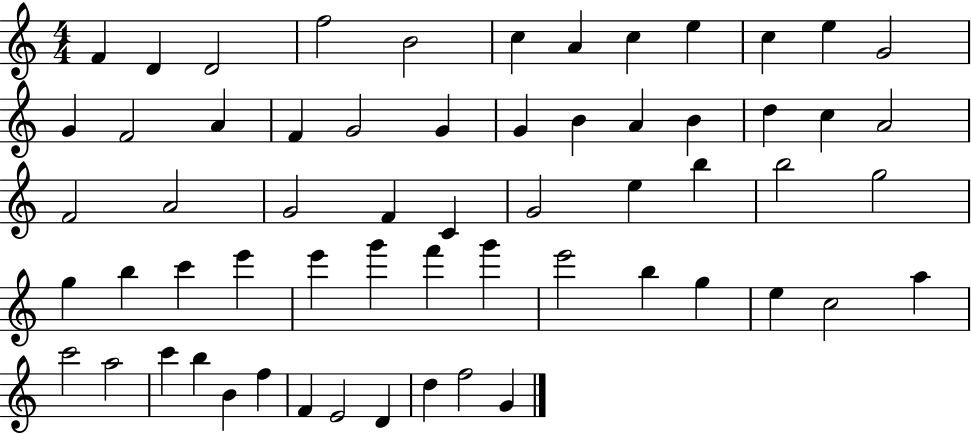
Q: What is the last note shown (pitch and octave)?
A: G4